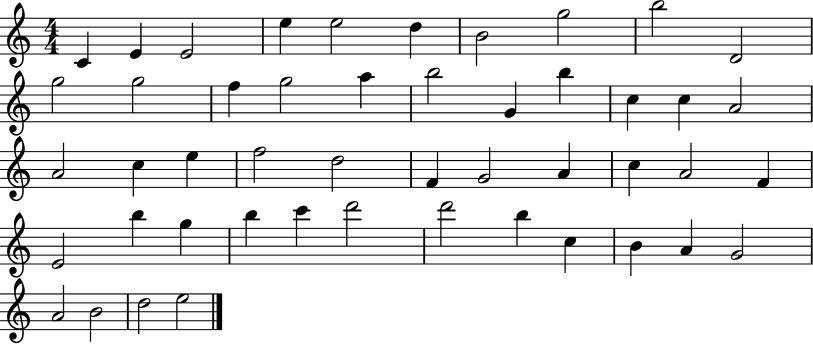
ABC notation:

X:1
T:
M:4/4
L:1/8
K:C
C2 E2 E4 | e2 e4 d2 | B4 g4 | b4 D4 |
g4 g4 | f2 g4 a2 | b4 G2 b2 | c2 c2 A4 |
A4 c2 e2 | f4 d4 | F2 G4 A2 | c2 A4 F2 |
E4 b2 g2 | b2 c'2 d'4 | d'4 b2 c2 | B2 A2 G4 |
A4 B4 | d4 e4 |]